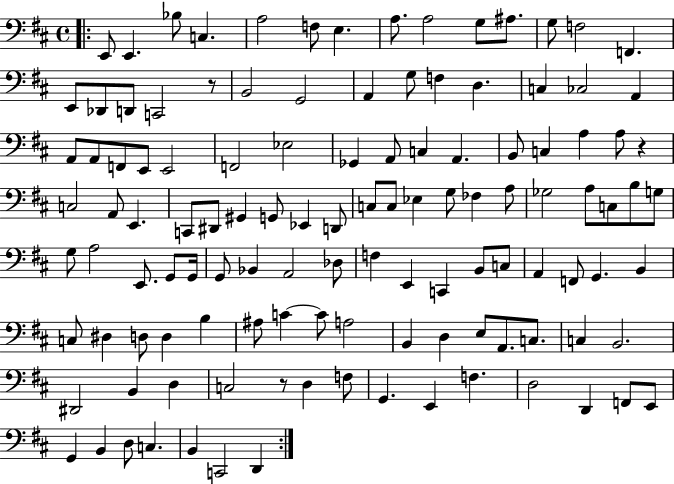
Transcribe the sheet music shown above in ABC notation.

X:1
T:
M:C
L:1/8
K:D clef=bass
|: E,, E,,3 _B, =C,3 | A,4 =F, E,3 | A,3/2 A,4 G, ^A,3/2 | G, =F,4 =F,,3 |
E,, _D,, =D,, =C,,4 z | B,,4 G,,4 | A,,2 G, =F,2 D,3 | =C,2 _C,4 A,,2 |
A,, A,, =F,, E,, E,,4 | =F,,4 _E,4 | _G,,2 A,, =C,2 A,,3 | B,, =C,2 A,2 A, z2 |
=C,4 A,, E,,3 | =C,, ^D,, ^G,,2 =G,, _E,,2 =D,, | =C, =C, _E,2 G, _F,2 A, | _G,4 A, =C, B, =G, |
G, A,4 E,,3/2 G,, G,,/2 | G,, _B,,2 A,,4 _D, | =F,2 E,,2 =C,,2 B,, =C, | A,,2 =F,, G,,3 B,,2 |
=C, ^D,2 =D, =D,2 B,2 | ^A, =C2- =C =A,4 | B,,2 D,2 E, A,,3/2 =C,3/2 | =C,2 B,,6 |
^D,,4 B,,2 =D,2 | =C,4 z D,2 =F, | G,,3 E,,2 =F,3 | D,4 D,,2 =F,, E,, |
G,,2 B,,2 D, =C,3 | B,,2 =C,,4 D,,2 :|